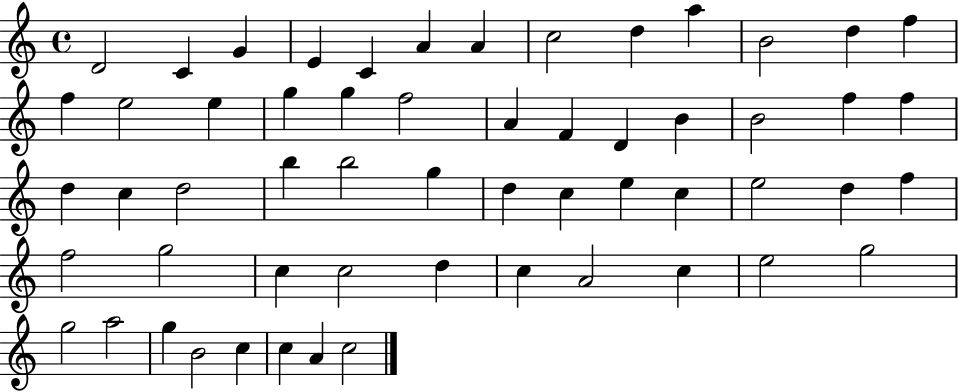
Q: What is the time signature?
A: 4/4